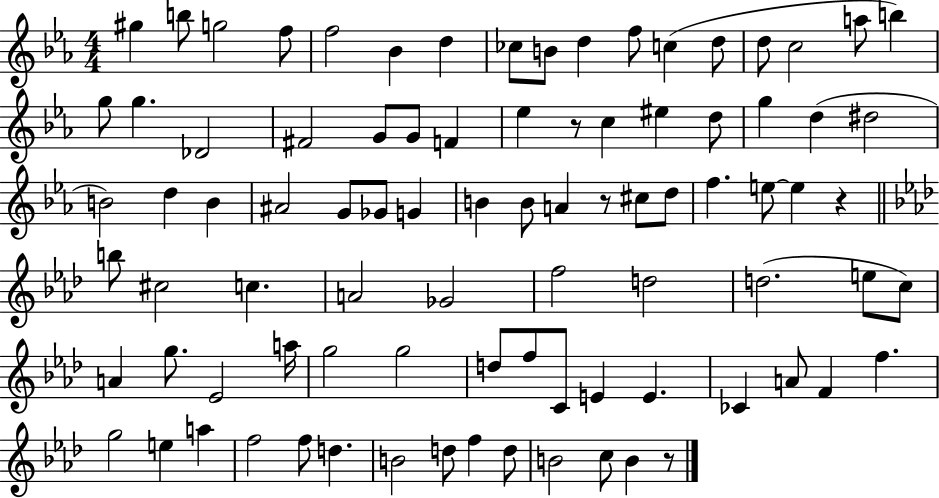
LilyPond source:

{
  \clef treble
  \numericTimeSignature
  \time 4/4
  \key ees \major
  gis''4 b''8 g''2 f''8 | f''2 bes'4 d''4 | ces''8 b'8 d''4 f''8 c''4( d''8 | d''8 c''2 a''8 b''4) | \break g''8 g''4. des'2 | fis'2 g'8 g'8 f'4 | ees''4 r8 c''4 eis''4 d''8 | g''4 d''4( dis''2 | \break b'2) d''4 b'4 | ais'2 g'8 ges'8 g'4 | b'4 b'8 a'4 r8 cis''8 d''8 | f''4. e''8~ e''4 r4 | \break \bar "||" \break \key aes \major b''8 cis''2 c''4. | a'2 ges'2 | f''2 d''2 | d''2.( e''8 c''8) | \break a'4 g''8. ees'2 a''16 | g''2 g''2 | d''8 f''8 c'8 e'4 e'4. | ces'4 a'8 f'4 f''4. | \break g''2 e''4 a''4 | f''2 f''8 d''4. | b'2 d''8 f''4 d''8 | b'2 c''8 b'4 r8 | \break \bar "|."
}